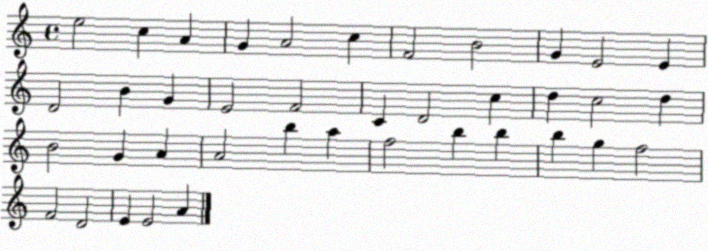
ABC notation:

X:1
T:
M:C
L:1/8
K:C
e4 c2 A2 | G2 A4 c2 | F4 B4 | G2 E4 E2 |
D4 B2 G2 | E4 F4 | C2 D4 c2 | d2 c4 d2 |
B4 G2 A2 | A4 b2 a2 | f4 b2 b2 | b2 g2 f4 |
F4 D4 | E2 E4 A2 |]